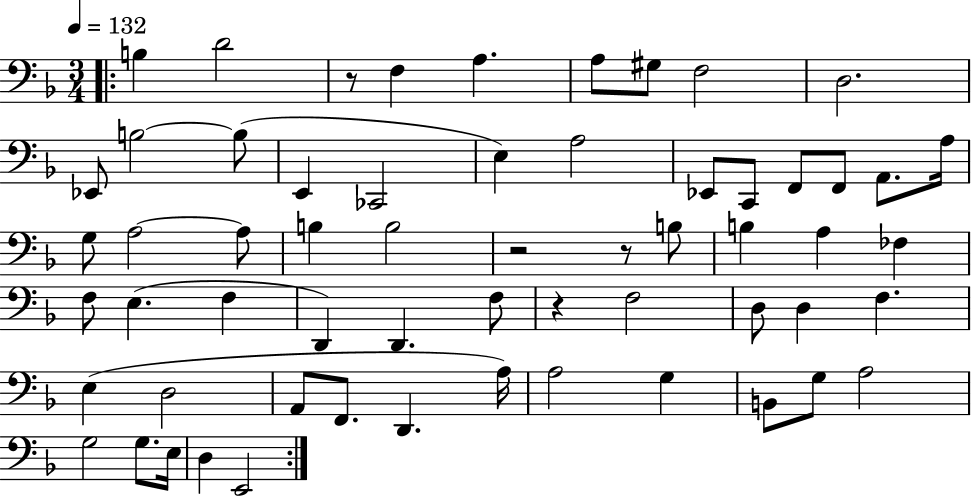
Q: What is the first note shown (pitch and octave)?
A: B3